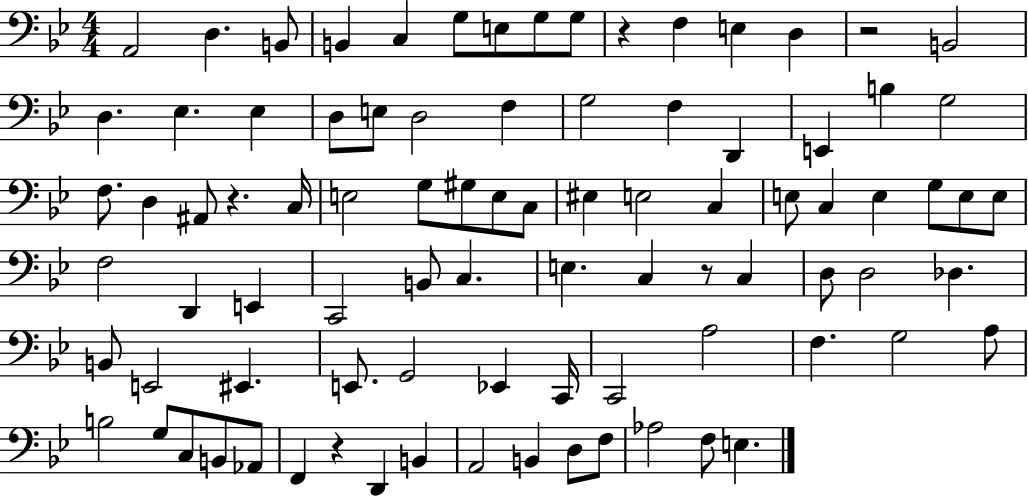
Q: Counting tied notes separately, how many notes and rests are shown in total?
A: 88